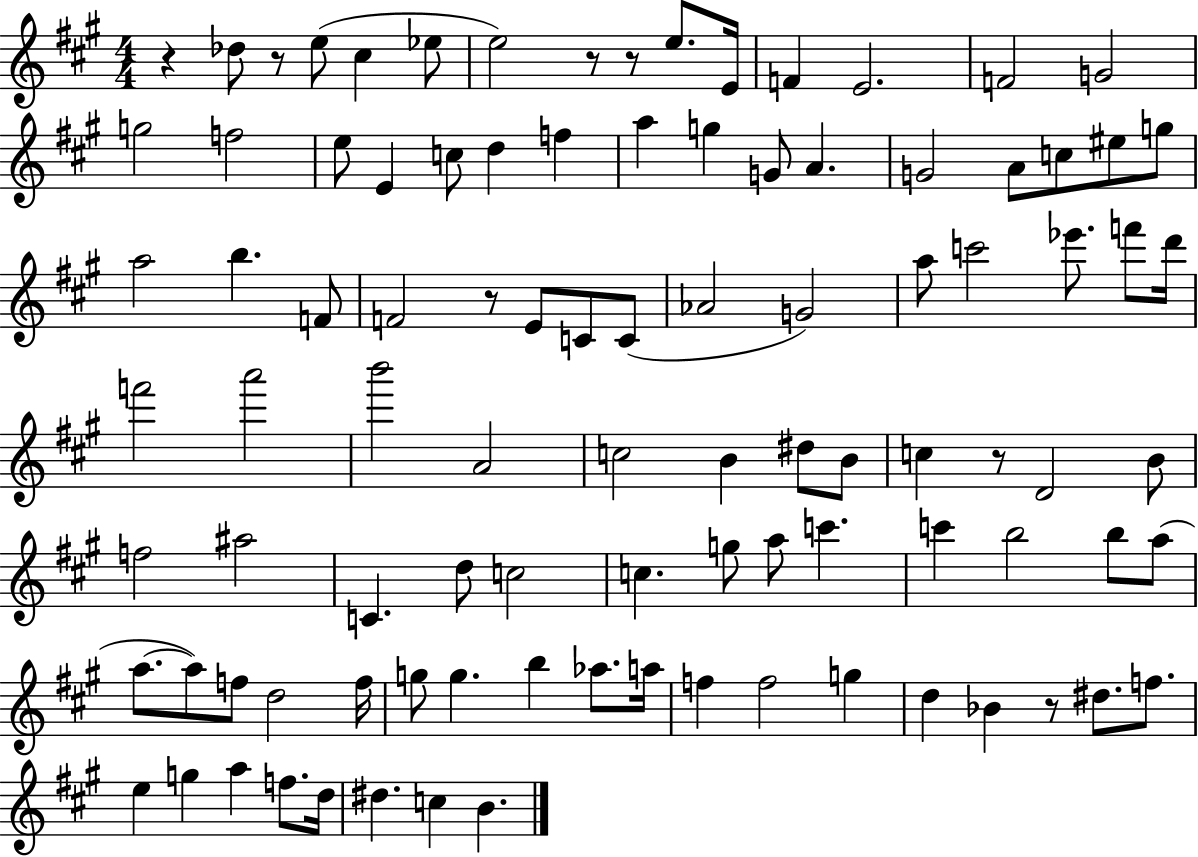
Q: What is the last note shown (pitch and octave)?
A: B4